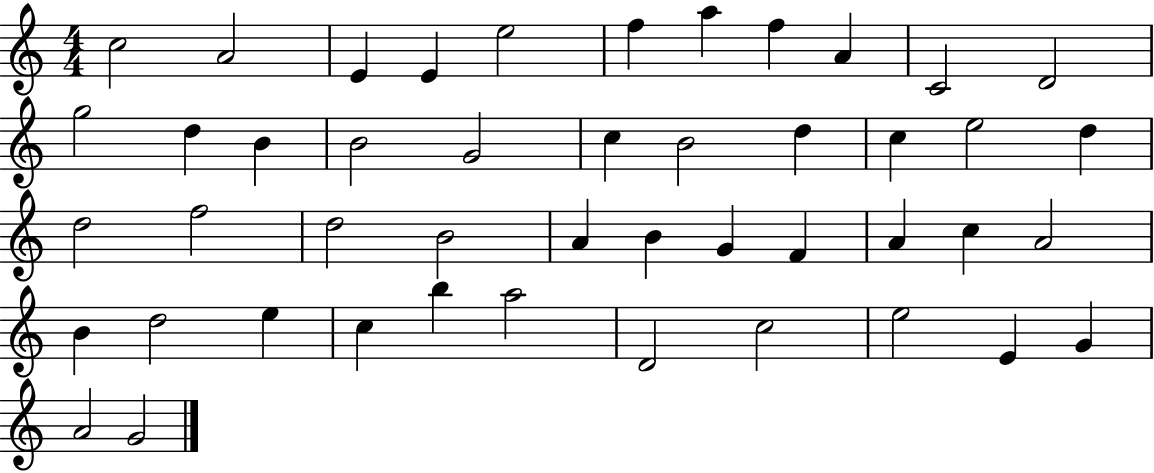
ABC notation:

X:1
T:
M:4/4
L:1/8
K:C
c4 A4 | E2 E2 e4 | f2 a2 f2 A2 | C4 D4 |
g4 d2 B2 | B4 G4 | c2 B4 d2 | c2 e4 d2 |
d4 f4 | d4 B4 | A2 B2 G2 F2 | A2 c2 A4 |
B2 d4 e2 | c2 b2 a4 | D4 c4 | e4 E2 G2 |
A4 G4 |]